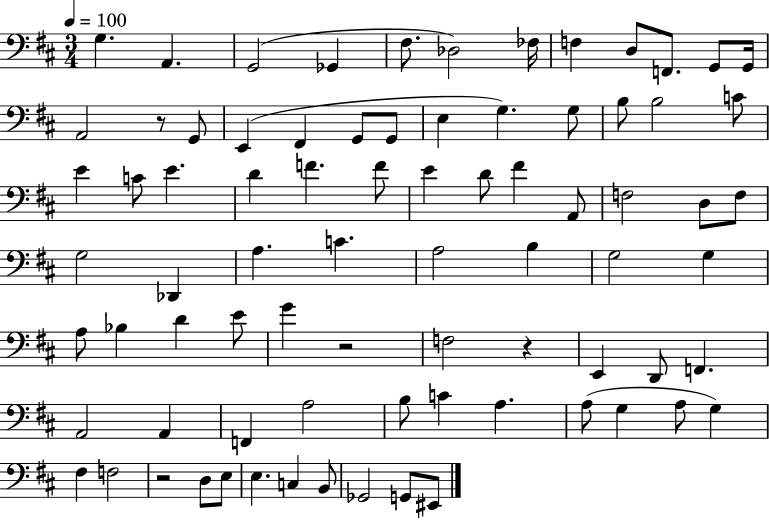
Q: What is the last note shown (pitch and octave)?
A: E#2